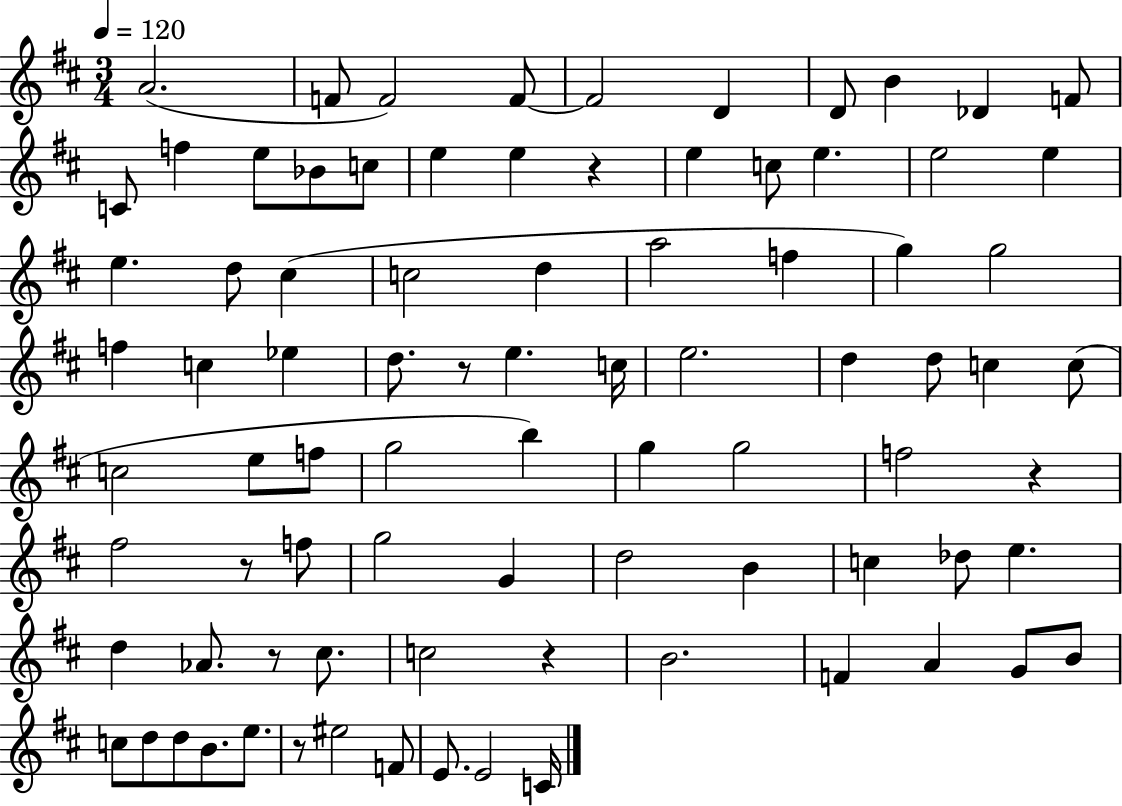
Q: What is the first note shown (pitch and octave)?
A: A4